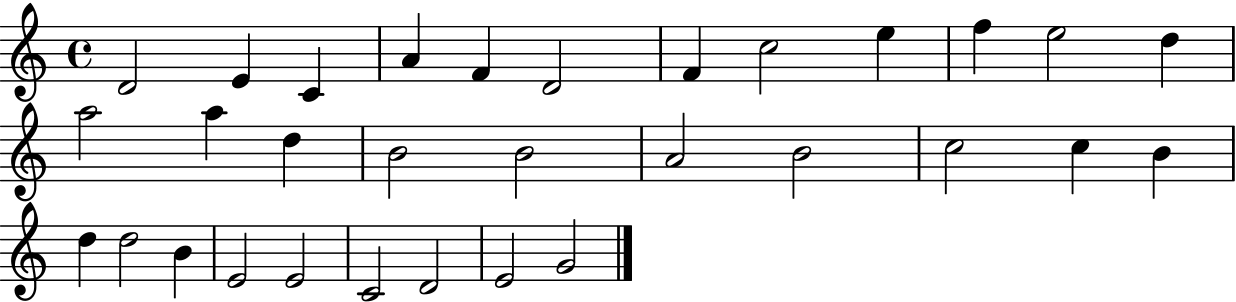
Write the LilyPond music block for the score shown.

{
  \clef treble
  \time 4/4
  \defaultTimeSignature
  \key c \major
  d'2 e'4 c'4 | a'4 f'4 d'2 | f'4 c''2 e''4 | f''4 e''2 d''4 | \break a''2 a''4 d''4 | b'2 b'2 | a'2 b'2 | c''2 c''4 b'4 | \break d''4 d''2 b'4 | e'2 e'2 | c'2 d'2 | e'2 g'2 | \break \bar "|."
}